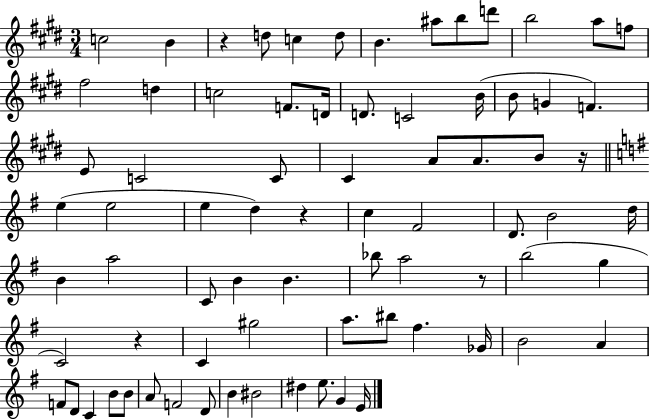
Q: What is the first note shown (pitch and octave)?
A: C5